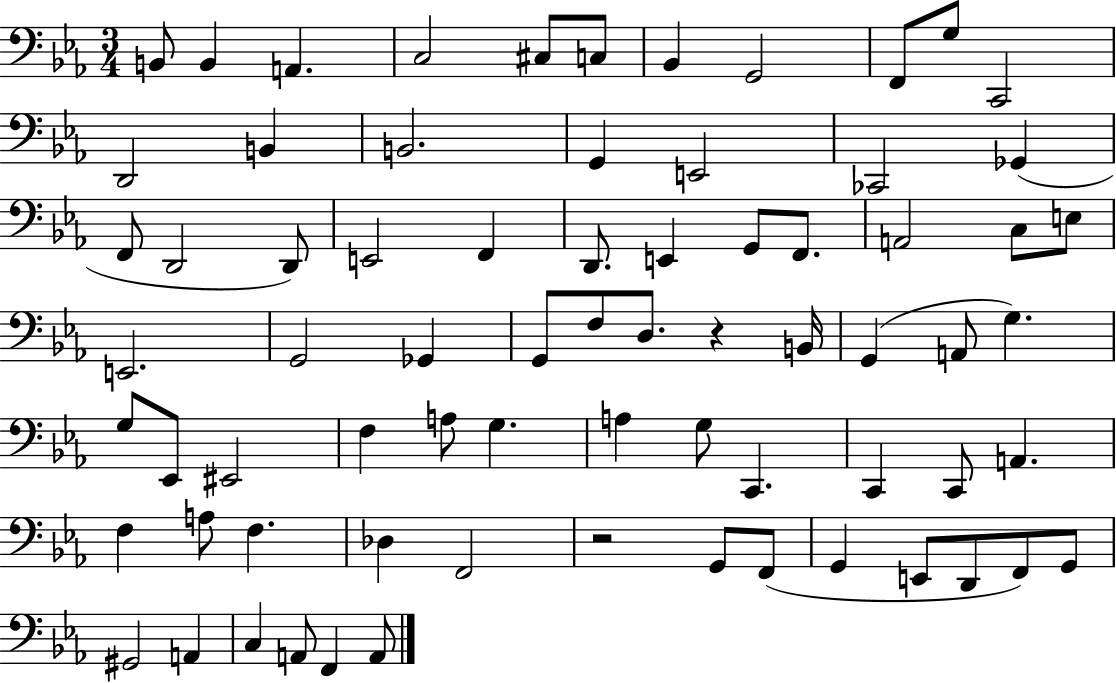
X:1
T:
M:3/4
L:1/8
K:Eb clef=bass
=B,, =B,,2 =A,,3 | C,4 ^C, =C, | B,,2 G,,4 | F,, G, C,,4 |
D,,4 =B,,2 | =B,,6 | G,,2 =E,,4 | _C,,4 (_G,,2 |
F,, D,,4 D,,) | =E,,4 F,,2 | D,,3/2 =E,,2 G,, F,,3/2 | =A,,4 C, =E, |
=E,,6 | G,,4 _G,,2 | G,, F, D,3/2 z2 =B,,/2 | (G,,2 =A,, G,3) |
G, E,, ^E,,4 | F,2 =A, G,3 | =A,2 G, C,,3 | C,,2 C,, =A,,3 |
F,2 =A, F,3 | _D,2 F,,4 | z4 G,, (F,, | G,,2 =E,, D,, F,,) G,, |
^G,,4 =A,,2 | C,2 =A,, F,,2 =A,, |]